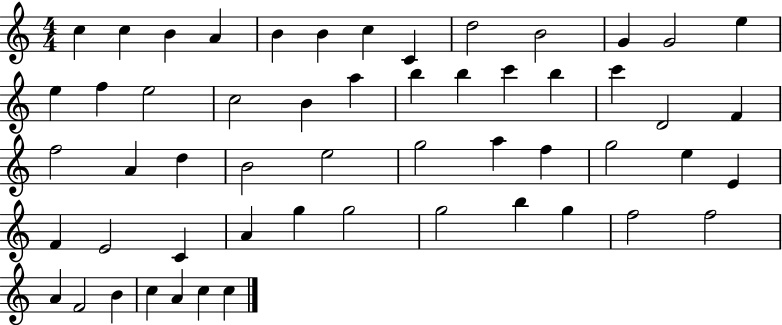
C5/q C5/q B4/q A4/q B4/q B4/q C5/q C4/q D5/h B4/h G4/q G4/h E5/q E5/q F5/q E5/h C5/h B4/q A5/q B5/q B5/q C6/q B5/q C6/q D4/h F4/q F5/h A4/q D5/q B4/h E5/h G5/h A5/q F5/q G5/h E5/q E4/q F4/q E4/h C4/q A4/q G5/q G5/h G5/h B5/q G5/q F5/h F5/h A4/q F4/h B4/q C5/q A4/q C5/q C5/q